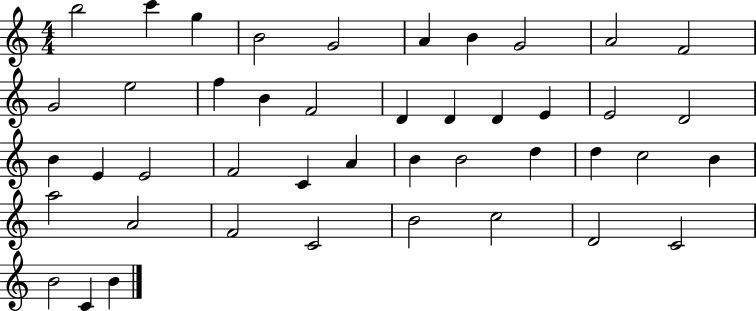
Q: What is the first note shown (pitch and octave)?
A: B5